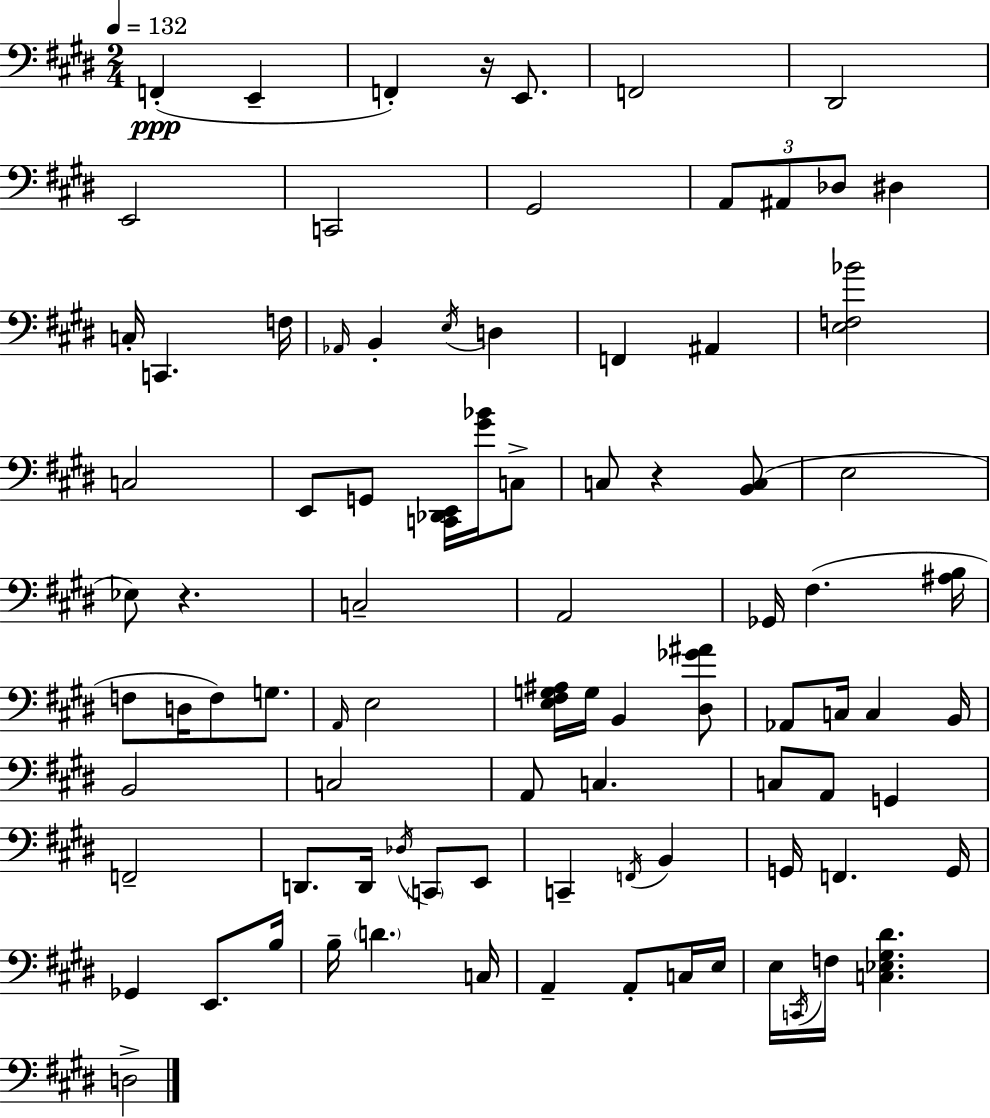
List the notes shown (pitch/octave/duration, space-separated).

F2/q E2/q F2/q R/s E2/e. F2/h D#2/h E2/h C2/h G#2/h 3(A2/e A#2/e Db3/e) D#3/q C3/s C2/q. F3/s {Ab2/s} B2/q {E3/s} D3/q F2/q A#2/q [E3,F3,Bb4]/h C3/h E2/e G2/e [C2,Db2,E2]/s [G#4,Bb4]/s C3/e C3/e R/q [B2,C3]/e E3/h Eb3/e R/q. C3/h A2/h Gb2/s F#3/q. [A#3,B3]/s F3/e D3/s F3/e G3/e. {A2/s} E3/h [E3,F#3,G3,A#3]/s G3/s B2/q [D#3,Gb4,A#4]/e Ab2/e C3/s C3/q B2/s B2/h C3/h A2/e C3/q. C3/e A2/e G2/q F2/h D2/e. D2/s {Db3/s} C2/e E2/e C2/q {F2/s} B2/q G2/s F2/q. G2/s Gb2/q E2/e. B3/s B3/s D4/q. C3/s A2/q A2/e C3/s E3/s E3/s {C2/s} F3/s [C3,Eb3,G#3,D#4]/q. D3/h